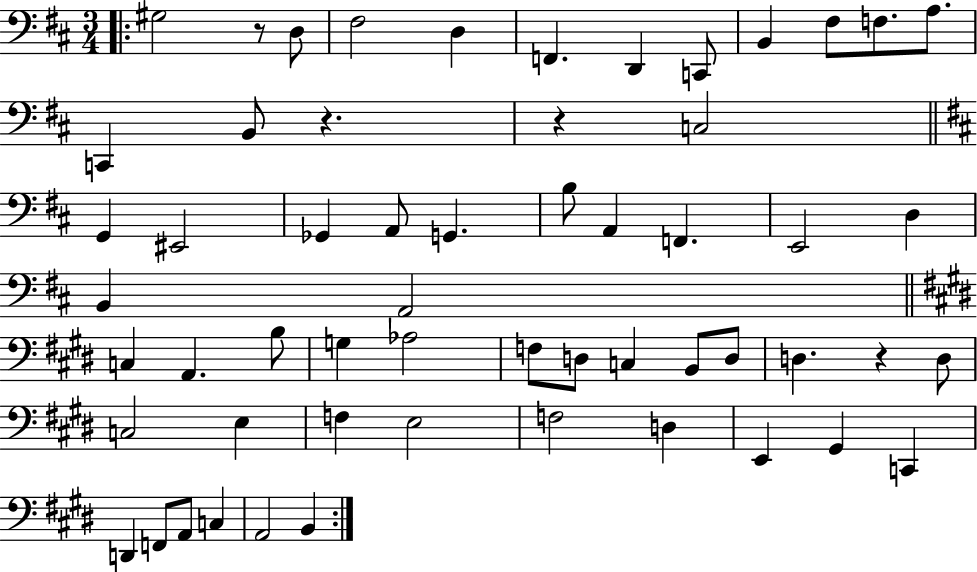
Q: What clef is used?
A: bass